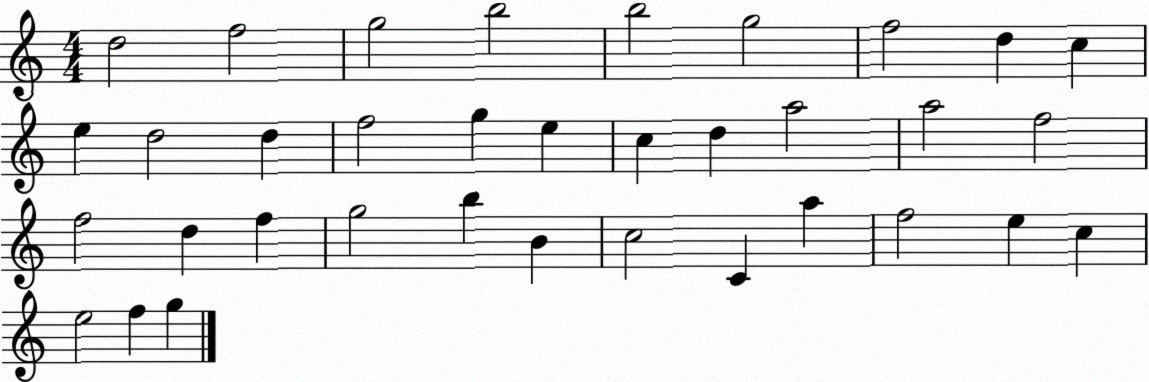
X:1
T:
M:4/4
L:1/8
K:C
d4 f4 | g4 b4 | b4 g4 | f4 d2 c2 |
e2 d4 d2 | f4 g2 e2 | c2 d2 a4 | a4 f4 |
f4 d2 f2 | g4 b2 B2 | c4 C2 a2 | f4 e2 c2 |
e4 f2 g2 |]